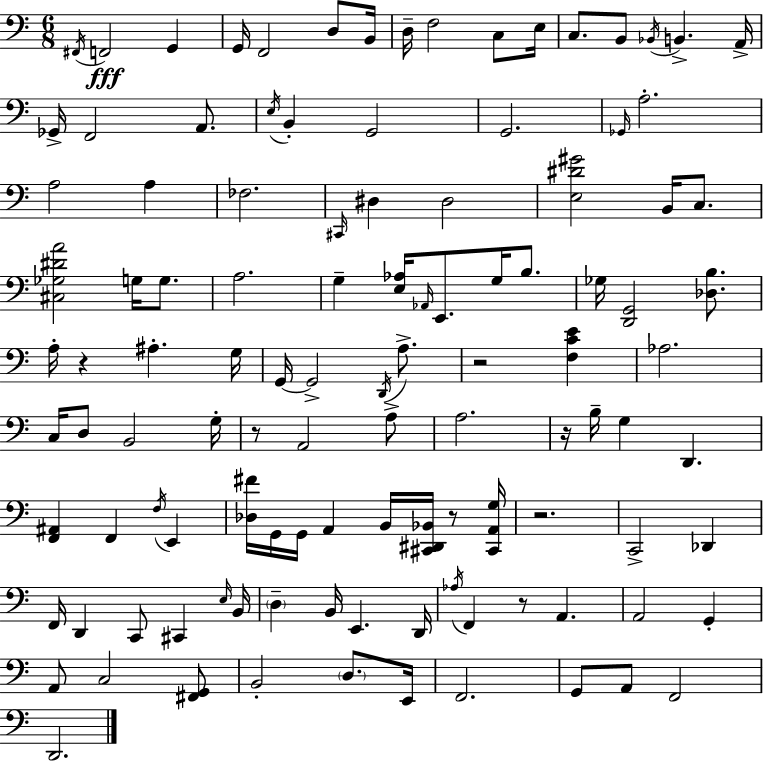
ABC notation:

X:1
T:
M:6/8
L:1/8
K:Am clef=bass
{/^F,,/2} !fff!=F,,4 G,,2 | G,,/2 F,,4 D, B,,/2 | !tenuto!D,/2 F,4 C, E,/2 | C,3/2 B,, {/_B,,/2} !accent!=B,,3 !accent!A,,/2 |
!accent!_G,,/2 F,,4 A,,3/2 | {/E,/2} .B,,2 G,,4 | G,,6 | {_G,,/2} .A,6 |
A,4 A,2 | _F,6 | {^C,,/2} ^D,2 ^D,4 | [E,^D^G]4 B,,/2 C,3/2 |
[^C,_G,^DA]4 =G,/2 =G,3/2 | A,6 | !tenuto!G,2 [E,_A,]/2 {_A,,/2} E,,3/2 G,/2 B,3/2 | _G,/2 [D,,=G,,]4 [_D,B,]3/2 |
.A,/2 z2 .^A,3 G,/2 | G,,/2- !accent!G,,4 {/D,,/2} !accent!A,3/2 | z4 [F,CE]2 | _A,6 |
C,/2 D, B,,4 .G,/2 | z A,,4 !accent!A, | A,6 | z/2 !tenuto!B,/2 G,2 D,,3 |
[F,,^A,,]2 F,,2 {/F,/2} E,,2 | [_D,^F]/2 G,,/2 G,,/2 A,,2 B,,/2 [^C,,^D,,_B,,]/2 z [^C,,A,,G,]/2 | z6 | !accent!C,,4 _D,,2 |
F,,/2 D,,2 C,, ^C,,2 {E,/2} B,,/2 | !tenuto!D,2 B,,/2 E,,3 D,,/2 | {/_A,/2} F,,2 z =A,,3 | A,,4 .G,,2 |
A,, C,4 [^F,,G,,] | .B,,4 D,3/2 E,,/2 | F,,6 | G,, A,, F,,4 |
D,,6 |]